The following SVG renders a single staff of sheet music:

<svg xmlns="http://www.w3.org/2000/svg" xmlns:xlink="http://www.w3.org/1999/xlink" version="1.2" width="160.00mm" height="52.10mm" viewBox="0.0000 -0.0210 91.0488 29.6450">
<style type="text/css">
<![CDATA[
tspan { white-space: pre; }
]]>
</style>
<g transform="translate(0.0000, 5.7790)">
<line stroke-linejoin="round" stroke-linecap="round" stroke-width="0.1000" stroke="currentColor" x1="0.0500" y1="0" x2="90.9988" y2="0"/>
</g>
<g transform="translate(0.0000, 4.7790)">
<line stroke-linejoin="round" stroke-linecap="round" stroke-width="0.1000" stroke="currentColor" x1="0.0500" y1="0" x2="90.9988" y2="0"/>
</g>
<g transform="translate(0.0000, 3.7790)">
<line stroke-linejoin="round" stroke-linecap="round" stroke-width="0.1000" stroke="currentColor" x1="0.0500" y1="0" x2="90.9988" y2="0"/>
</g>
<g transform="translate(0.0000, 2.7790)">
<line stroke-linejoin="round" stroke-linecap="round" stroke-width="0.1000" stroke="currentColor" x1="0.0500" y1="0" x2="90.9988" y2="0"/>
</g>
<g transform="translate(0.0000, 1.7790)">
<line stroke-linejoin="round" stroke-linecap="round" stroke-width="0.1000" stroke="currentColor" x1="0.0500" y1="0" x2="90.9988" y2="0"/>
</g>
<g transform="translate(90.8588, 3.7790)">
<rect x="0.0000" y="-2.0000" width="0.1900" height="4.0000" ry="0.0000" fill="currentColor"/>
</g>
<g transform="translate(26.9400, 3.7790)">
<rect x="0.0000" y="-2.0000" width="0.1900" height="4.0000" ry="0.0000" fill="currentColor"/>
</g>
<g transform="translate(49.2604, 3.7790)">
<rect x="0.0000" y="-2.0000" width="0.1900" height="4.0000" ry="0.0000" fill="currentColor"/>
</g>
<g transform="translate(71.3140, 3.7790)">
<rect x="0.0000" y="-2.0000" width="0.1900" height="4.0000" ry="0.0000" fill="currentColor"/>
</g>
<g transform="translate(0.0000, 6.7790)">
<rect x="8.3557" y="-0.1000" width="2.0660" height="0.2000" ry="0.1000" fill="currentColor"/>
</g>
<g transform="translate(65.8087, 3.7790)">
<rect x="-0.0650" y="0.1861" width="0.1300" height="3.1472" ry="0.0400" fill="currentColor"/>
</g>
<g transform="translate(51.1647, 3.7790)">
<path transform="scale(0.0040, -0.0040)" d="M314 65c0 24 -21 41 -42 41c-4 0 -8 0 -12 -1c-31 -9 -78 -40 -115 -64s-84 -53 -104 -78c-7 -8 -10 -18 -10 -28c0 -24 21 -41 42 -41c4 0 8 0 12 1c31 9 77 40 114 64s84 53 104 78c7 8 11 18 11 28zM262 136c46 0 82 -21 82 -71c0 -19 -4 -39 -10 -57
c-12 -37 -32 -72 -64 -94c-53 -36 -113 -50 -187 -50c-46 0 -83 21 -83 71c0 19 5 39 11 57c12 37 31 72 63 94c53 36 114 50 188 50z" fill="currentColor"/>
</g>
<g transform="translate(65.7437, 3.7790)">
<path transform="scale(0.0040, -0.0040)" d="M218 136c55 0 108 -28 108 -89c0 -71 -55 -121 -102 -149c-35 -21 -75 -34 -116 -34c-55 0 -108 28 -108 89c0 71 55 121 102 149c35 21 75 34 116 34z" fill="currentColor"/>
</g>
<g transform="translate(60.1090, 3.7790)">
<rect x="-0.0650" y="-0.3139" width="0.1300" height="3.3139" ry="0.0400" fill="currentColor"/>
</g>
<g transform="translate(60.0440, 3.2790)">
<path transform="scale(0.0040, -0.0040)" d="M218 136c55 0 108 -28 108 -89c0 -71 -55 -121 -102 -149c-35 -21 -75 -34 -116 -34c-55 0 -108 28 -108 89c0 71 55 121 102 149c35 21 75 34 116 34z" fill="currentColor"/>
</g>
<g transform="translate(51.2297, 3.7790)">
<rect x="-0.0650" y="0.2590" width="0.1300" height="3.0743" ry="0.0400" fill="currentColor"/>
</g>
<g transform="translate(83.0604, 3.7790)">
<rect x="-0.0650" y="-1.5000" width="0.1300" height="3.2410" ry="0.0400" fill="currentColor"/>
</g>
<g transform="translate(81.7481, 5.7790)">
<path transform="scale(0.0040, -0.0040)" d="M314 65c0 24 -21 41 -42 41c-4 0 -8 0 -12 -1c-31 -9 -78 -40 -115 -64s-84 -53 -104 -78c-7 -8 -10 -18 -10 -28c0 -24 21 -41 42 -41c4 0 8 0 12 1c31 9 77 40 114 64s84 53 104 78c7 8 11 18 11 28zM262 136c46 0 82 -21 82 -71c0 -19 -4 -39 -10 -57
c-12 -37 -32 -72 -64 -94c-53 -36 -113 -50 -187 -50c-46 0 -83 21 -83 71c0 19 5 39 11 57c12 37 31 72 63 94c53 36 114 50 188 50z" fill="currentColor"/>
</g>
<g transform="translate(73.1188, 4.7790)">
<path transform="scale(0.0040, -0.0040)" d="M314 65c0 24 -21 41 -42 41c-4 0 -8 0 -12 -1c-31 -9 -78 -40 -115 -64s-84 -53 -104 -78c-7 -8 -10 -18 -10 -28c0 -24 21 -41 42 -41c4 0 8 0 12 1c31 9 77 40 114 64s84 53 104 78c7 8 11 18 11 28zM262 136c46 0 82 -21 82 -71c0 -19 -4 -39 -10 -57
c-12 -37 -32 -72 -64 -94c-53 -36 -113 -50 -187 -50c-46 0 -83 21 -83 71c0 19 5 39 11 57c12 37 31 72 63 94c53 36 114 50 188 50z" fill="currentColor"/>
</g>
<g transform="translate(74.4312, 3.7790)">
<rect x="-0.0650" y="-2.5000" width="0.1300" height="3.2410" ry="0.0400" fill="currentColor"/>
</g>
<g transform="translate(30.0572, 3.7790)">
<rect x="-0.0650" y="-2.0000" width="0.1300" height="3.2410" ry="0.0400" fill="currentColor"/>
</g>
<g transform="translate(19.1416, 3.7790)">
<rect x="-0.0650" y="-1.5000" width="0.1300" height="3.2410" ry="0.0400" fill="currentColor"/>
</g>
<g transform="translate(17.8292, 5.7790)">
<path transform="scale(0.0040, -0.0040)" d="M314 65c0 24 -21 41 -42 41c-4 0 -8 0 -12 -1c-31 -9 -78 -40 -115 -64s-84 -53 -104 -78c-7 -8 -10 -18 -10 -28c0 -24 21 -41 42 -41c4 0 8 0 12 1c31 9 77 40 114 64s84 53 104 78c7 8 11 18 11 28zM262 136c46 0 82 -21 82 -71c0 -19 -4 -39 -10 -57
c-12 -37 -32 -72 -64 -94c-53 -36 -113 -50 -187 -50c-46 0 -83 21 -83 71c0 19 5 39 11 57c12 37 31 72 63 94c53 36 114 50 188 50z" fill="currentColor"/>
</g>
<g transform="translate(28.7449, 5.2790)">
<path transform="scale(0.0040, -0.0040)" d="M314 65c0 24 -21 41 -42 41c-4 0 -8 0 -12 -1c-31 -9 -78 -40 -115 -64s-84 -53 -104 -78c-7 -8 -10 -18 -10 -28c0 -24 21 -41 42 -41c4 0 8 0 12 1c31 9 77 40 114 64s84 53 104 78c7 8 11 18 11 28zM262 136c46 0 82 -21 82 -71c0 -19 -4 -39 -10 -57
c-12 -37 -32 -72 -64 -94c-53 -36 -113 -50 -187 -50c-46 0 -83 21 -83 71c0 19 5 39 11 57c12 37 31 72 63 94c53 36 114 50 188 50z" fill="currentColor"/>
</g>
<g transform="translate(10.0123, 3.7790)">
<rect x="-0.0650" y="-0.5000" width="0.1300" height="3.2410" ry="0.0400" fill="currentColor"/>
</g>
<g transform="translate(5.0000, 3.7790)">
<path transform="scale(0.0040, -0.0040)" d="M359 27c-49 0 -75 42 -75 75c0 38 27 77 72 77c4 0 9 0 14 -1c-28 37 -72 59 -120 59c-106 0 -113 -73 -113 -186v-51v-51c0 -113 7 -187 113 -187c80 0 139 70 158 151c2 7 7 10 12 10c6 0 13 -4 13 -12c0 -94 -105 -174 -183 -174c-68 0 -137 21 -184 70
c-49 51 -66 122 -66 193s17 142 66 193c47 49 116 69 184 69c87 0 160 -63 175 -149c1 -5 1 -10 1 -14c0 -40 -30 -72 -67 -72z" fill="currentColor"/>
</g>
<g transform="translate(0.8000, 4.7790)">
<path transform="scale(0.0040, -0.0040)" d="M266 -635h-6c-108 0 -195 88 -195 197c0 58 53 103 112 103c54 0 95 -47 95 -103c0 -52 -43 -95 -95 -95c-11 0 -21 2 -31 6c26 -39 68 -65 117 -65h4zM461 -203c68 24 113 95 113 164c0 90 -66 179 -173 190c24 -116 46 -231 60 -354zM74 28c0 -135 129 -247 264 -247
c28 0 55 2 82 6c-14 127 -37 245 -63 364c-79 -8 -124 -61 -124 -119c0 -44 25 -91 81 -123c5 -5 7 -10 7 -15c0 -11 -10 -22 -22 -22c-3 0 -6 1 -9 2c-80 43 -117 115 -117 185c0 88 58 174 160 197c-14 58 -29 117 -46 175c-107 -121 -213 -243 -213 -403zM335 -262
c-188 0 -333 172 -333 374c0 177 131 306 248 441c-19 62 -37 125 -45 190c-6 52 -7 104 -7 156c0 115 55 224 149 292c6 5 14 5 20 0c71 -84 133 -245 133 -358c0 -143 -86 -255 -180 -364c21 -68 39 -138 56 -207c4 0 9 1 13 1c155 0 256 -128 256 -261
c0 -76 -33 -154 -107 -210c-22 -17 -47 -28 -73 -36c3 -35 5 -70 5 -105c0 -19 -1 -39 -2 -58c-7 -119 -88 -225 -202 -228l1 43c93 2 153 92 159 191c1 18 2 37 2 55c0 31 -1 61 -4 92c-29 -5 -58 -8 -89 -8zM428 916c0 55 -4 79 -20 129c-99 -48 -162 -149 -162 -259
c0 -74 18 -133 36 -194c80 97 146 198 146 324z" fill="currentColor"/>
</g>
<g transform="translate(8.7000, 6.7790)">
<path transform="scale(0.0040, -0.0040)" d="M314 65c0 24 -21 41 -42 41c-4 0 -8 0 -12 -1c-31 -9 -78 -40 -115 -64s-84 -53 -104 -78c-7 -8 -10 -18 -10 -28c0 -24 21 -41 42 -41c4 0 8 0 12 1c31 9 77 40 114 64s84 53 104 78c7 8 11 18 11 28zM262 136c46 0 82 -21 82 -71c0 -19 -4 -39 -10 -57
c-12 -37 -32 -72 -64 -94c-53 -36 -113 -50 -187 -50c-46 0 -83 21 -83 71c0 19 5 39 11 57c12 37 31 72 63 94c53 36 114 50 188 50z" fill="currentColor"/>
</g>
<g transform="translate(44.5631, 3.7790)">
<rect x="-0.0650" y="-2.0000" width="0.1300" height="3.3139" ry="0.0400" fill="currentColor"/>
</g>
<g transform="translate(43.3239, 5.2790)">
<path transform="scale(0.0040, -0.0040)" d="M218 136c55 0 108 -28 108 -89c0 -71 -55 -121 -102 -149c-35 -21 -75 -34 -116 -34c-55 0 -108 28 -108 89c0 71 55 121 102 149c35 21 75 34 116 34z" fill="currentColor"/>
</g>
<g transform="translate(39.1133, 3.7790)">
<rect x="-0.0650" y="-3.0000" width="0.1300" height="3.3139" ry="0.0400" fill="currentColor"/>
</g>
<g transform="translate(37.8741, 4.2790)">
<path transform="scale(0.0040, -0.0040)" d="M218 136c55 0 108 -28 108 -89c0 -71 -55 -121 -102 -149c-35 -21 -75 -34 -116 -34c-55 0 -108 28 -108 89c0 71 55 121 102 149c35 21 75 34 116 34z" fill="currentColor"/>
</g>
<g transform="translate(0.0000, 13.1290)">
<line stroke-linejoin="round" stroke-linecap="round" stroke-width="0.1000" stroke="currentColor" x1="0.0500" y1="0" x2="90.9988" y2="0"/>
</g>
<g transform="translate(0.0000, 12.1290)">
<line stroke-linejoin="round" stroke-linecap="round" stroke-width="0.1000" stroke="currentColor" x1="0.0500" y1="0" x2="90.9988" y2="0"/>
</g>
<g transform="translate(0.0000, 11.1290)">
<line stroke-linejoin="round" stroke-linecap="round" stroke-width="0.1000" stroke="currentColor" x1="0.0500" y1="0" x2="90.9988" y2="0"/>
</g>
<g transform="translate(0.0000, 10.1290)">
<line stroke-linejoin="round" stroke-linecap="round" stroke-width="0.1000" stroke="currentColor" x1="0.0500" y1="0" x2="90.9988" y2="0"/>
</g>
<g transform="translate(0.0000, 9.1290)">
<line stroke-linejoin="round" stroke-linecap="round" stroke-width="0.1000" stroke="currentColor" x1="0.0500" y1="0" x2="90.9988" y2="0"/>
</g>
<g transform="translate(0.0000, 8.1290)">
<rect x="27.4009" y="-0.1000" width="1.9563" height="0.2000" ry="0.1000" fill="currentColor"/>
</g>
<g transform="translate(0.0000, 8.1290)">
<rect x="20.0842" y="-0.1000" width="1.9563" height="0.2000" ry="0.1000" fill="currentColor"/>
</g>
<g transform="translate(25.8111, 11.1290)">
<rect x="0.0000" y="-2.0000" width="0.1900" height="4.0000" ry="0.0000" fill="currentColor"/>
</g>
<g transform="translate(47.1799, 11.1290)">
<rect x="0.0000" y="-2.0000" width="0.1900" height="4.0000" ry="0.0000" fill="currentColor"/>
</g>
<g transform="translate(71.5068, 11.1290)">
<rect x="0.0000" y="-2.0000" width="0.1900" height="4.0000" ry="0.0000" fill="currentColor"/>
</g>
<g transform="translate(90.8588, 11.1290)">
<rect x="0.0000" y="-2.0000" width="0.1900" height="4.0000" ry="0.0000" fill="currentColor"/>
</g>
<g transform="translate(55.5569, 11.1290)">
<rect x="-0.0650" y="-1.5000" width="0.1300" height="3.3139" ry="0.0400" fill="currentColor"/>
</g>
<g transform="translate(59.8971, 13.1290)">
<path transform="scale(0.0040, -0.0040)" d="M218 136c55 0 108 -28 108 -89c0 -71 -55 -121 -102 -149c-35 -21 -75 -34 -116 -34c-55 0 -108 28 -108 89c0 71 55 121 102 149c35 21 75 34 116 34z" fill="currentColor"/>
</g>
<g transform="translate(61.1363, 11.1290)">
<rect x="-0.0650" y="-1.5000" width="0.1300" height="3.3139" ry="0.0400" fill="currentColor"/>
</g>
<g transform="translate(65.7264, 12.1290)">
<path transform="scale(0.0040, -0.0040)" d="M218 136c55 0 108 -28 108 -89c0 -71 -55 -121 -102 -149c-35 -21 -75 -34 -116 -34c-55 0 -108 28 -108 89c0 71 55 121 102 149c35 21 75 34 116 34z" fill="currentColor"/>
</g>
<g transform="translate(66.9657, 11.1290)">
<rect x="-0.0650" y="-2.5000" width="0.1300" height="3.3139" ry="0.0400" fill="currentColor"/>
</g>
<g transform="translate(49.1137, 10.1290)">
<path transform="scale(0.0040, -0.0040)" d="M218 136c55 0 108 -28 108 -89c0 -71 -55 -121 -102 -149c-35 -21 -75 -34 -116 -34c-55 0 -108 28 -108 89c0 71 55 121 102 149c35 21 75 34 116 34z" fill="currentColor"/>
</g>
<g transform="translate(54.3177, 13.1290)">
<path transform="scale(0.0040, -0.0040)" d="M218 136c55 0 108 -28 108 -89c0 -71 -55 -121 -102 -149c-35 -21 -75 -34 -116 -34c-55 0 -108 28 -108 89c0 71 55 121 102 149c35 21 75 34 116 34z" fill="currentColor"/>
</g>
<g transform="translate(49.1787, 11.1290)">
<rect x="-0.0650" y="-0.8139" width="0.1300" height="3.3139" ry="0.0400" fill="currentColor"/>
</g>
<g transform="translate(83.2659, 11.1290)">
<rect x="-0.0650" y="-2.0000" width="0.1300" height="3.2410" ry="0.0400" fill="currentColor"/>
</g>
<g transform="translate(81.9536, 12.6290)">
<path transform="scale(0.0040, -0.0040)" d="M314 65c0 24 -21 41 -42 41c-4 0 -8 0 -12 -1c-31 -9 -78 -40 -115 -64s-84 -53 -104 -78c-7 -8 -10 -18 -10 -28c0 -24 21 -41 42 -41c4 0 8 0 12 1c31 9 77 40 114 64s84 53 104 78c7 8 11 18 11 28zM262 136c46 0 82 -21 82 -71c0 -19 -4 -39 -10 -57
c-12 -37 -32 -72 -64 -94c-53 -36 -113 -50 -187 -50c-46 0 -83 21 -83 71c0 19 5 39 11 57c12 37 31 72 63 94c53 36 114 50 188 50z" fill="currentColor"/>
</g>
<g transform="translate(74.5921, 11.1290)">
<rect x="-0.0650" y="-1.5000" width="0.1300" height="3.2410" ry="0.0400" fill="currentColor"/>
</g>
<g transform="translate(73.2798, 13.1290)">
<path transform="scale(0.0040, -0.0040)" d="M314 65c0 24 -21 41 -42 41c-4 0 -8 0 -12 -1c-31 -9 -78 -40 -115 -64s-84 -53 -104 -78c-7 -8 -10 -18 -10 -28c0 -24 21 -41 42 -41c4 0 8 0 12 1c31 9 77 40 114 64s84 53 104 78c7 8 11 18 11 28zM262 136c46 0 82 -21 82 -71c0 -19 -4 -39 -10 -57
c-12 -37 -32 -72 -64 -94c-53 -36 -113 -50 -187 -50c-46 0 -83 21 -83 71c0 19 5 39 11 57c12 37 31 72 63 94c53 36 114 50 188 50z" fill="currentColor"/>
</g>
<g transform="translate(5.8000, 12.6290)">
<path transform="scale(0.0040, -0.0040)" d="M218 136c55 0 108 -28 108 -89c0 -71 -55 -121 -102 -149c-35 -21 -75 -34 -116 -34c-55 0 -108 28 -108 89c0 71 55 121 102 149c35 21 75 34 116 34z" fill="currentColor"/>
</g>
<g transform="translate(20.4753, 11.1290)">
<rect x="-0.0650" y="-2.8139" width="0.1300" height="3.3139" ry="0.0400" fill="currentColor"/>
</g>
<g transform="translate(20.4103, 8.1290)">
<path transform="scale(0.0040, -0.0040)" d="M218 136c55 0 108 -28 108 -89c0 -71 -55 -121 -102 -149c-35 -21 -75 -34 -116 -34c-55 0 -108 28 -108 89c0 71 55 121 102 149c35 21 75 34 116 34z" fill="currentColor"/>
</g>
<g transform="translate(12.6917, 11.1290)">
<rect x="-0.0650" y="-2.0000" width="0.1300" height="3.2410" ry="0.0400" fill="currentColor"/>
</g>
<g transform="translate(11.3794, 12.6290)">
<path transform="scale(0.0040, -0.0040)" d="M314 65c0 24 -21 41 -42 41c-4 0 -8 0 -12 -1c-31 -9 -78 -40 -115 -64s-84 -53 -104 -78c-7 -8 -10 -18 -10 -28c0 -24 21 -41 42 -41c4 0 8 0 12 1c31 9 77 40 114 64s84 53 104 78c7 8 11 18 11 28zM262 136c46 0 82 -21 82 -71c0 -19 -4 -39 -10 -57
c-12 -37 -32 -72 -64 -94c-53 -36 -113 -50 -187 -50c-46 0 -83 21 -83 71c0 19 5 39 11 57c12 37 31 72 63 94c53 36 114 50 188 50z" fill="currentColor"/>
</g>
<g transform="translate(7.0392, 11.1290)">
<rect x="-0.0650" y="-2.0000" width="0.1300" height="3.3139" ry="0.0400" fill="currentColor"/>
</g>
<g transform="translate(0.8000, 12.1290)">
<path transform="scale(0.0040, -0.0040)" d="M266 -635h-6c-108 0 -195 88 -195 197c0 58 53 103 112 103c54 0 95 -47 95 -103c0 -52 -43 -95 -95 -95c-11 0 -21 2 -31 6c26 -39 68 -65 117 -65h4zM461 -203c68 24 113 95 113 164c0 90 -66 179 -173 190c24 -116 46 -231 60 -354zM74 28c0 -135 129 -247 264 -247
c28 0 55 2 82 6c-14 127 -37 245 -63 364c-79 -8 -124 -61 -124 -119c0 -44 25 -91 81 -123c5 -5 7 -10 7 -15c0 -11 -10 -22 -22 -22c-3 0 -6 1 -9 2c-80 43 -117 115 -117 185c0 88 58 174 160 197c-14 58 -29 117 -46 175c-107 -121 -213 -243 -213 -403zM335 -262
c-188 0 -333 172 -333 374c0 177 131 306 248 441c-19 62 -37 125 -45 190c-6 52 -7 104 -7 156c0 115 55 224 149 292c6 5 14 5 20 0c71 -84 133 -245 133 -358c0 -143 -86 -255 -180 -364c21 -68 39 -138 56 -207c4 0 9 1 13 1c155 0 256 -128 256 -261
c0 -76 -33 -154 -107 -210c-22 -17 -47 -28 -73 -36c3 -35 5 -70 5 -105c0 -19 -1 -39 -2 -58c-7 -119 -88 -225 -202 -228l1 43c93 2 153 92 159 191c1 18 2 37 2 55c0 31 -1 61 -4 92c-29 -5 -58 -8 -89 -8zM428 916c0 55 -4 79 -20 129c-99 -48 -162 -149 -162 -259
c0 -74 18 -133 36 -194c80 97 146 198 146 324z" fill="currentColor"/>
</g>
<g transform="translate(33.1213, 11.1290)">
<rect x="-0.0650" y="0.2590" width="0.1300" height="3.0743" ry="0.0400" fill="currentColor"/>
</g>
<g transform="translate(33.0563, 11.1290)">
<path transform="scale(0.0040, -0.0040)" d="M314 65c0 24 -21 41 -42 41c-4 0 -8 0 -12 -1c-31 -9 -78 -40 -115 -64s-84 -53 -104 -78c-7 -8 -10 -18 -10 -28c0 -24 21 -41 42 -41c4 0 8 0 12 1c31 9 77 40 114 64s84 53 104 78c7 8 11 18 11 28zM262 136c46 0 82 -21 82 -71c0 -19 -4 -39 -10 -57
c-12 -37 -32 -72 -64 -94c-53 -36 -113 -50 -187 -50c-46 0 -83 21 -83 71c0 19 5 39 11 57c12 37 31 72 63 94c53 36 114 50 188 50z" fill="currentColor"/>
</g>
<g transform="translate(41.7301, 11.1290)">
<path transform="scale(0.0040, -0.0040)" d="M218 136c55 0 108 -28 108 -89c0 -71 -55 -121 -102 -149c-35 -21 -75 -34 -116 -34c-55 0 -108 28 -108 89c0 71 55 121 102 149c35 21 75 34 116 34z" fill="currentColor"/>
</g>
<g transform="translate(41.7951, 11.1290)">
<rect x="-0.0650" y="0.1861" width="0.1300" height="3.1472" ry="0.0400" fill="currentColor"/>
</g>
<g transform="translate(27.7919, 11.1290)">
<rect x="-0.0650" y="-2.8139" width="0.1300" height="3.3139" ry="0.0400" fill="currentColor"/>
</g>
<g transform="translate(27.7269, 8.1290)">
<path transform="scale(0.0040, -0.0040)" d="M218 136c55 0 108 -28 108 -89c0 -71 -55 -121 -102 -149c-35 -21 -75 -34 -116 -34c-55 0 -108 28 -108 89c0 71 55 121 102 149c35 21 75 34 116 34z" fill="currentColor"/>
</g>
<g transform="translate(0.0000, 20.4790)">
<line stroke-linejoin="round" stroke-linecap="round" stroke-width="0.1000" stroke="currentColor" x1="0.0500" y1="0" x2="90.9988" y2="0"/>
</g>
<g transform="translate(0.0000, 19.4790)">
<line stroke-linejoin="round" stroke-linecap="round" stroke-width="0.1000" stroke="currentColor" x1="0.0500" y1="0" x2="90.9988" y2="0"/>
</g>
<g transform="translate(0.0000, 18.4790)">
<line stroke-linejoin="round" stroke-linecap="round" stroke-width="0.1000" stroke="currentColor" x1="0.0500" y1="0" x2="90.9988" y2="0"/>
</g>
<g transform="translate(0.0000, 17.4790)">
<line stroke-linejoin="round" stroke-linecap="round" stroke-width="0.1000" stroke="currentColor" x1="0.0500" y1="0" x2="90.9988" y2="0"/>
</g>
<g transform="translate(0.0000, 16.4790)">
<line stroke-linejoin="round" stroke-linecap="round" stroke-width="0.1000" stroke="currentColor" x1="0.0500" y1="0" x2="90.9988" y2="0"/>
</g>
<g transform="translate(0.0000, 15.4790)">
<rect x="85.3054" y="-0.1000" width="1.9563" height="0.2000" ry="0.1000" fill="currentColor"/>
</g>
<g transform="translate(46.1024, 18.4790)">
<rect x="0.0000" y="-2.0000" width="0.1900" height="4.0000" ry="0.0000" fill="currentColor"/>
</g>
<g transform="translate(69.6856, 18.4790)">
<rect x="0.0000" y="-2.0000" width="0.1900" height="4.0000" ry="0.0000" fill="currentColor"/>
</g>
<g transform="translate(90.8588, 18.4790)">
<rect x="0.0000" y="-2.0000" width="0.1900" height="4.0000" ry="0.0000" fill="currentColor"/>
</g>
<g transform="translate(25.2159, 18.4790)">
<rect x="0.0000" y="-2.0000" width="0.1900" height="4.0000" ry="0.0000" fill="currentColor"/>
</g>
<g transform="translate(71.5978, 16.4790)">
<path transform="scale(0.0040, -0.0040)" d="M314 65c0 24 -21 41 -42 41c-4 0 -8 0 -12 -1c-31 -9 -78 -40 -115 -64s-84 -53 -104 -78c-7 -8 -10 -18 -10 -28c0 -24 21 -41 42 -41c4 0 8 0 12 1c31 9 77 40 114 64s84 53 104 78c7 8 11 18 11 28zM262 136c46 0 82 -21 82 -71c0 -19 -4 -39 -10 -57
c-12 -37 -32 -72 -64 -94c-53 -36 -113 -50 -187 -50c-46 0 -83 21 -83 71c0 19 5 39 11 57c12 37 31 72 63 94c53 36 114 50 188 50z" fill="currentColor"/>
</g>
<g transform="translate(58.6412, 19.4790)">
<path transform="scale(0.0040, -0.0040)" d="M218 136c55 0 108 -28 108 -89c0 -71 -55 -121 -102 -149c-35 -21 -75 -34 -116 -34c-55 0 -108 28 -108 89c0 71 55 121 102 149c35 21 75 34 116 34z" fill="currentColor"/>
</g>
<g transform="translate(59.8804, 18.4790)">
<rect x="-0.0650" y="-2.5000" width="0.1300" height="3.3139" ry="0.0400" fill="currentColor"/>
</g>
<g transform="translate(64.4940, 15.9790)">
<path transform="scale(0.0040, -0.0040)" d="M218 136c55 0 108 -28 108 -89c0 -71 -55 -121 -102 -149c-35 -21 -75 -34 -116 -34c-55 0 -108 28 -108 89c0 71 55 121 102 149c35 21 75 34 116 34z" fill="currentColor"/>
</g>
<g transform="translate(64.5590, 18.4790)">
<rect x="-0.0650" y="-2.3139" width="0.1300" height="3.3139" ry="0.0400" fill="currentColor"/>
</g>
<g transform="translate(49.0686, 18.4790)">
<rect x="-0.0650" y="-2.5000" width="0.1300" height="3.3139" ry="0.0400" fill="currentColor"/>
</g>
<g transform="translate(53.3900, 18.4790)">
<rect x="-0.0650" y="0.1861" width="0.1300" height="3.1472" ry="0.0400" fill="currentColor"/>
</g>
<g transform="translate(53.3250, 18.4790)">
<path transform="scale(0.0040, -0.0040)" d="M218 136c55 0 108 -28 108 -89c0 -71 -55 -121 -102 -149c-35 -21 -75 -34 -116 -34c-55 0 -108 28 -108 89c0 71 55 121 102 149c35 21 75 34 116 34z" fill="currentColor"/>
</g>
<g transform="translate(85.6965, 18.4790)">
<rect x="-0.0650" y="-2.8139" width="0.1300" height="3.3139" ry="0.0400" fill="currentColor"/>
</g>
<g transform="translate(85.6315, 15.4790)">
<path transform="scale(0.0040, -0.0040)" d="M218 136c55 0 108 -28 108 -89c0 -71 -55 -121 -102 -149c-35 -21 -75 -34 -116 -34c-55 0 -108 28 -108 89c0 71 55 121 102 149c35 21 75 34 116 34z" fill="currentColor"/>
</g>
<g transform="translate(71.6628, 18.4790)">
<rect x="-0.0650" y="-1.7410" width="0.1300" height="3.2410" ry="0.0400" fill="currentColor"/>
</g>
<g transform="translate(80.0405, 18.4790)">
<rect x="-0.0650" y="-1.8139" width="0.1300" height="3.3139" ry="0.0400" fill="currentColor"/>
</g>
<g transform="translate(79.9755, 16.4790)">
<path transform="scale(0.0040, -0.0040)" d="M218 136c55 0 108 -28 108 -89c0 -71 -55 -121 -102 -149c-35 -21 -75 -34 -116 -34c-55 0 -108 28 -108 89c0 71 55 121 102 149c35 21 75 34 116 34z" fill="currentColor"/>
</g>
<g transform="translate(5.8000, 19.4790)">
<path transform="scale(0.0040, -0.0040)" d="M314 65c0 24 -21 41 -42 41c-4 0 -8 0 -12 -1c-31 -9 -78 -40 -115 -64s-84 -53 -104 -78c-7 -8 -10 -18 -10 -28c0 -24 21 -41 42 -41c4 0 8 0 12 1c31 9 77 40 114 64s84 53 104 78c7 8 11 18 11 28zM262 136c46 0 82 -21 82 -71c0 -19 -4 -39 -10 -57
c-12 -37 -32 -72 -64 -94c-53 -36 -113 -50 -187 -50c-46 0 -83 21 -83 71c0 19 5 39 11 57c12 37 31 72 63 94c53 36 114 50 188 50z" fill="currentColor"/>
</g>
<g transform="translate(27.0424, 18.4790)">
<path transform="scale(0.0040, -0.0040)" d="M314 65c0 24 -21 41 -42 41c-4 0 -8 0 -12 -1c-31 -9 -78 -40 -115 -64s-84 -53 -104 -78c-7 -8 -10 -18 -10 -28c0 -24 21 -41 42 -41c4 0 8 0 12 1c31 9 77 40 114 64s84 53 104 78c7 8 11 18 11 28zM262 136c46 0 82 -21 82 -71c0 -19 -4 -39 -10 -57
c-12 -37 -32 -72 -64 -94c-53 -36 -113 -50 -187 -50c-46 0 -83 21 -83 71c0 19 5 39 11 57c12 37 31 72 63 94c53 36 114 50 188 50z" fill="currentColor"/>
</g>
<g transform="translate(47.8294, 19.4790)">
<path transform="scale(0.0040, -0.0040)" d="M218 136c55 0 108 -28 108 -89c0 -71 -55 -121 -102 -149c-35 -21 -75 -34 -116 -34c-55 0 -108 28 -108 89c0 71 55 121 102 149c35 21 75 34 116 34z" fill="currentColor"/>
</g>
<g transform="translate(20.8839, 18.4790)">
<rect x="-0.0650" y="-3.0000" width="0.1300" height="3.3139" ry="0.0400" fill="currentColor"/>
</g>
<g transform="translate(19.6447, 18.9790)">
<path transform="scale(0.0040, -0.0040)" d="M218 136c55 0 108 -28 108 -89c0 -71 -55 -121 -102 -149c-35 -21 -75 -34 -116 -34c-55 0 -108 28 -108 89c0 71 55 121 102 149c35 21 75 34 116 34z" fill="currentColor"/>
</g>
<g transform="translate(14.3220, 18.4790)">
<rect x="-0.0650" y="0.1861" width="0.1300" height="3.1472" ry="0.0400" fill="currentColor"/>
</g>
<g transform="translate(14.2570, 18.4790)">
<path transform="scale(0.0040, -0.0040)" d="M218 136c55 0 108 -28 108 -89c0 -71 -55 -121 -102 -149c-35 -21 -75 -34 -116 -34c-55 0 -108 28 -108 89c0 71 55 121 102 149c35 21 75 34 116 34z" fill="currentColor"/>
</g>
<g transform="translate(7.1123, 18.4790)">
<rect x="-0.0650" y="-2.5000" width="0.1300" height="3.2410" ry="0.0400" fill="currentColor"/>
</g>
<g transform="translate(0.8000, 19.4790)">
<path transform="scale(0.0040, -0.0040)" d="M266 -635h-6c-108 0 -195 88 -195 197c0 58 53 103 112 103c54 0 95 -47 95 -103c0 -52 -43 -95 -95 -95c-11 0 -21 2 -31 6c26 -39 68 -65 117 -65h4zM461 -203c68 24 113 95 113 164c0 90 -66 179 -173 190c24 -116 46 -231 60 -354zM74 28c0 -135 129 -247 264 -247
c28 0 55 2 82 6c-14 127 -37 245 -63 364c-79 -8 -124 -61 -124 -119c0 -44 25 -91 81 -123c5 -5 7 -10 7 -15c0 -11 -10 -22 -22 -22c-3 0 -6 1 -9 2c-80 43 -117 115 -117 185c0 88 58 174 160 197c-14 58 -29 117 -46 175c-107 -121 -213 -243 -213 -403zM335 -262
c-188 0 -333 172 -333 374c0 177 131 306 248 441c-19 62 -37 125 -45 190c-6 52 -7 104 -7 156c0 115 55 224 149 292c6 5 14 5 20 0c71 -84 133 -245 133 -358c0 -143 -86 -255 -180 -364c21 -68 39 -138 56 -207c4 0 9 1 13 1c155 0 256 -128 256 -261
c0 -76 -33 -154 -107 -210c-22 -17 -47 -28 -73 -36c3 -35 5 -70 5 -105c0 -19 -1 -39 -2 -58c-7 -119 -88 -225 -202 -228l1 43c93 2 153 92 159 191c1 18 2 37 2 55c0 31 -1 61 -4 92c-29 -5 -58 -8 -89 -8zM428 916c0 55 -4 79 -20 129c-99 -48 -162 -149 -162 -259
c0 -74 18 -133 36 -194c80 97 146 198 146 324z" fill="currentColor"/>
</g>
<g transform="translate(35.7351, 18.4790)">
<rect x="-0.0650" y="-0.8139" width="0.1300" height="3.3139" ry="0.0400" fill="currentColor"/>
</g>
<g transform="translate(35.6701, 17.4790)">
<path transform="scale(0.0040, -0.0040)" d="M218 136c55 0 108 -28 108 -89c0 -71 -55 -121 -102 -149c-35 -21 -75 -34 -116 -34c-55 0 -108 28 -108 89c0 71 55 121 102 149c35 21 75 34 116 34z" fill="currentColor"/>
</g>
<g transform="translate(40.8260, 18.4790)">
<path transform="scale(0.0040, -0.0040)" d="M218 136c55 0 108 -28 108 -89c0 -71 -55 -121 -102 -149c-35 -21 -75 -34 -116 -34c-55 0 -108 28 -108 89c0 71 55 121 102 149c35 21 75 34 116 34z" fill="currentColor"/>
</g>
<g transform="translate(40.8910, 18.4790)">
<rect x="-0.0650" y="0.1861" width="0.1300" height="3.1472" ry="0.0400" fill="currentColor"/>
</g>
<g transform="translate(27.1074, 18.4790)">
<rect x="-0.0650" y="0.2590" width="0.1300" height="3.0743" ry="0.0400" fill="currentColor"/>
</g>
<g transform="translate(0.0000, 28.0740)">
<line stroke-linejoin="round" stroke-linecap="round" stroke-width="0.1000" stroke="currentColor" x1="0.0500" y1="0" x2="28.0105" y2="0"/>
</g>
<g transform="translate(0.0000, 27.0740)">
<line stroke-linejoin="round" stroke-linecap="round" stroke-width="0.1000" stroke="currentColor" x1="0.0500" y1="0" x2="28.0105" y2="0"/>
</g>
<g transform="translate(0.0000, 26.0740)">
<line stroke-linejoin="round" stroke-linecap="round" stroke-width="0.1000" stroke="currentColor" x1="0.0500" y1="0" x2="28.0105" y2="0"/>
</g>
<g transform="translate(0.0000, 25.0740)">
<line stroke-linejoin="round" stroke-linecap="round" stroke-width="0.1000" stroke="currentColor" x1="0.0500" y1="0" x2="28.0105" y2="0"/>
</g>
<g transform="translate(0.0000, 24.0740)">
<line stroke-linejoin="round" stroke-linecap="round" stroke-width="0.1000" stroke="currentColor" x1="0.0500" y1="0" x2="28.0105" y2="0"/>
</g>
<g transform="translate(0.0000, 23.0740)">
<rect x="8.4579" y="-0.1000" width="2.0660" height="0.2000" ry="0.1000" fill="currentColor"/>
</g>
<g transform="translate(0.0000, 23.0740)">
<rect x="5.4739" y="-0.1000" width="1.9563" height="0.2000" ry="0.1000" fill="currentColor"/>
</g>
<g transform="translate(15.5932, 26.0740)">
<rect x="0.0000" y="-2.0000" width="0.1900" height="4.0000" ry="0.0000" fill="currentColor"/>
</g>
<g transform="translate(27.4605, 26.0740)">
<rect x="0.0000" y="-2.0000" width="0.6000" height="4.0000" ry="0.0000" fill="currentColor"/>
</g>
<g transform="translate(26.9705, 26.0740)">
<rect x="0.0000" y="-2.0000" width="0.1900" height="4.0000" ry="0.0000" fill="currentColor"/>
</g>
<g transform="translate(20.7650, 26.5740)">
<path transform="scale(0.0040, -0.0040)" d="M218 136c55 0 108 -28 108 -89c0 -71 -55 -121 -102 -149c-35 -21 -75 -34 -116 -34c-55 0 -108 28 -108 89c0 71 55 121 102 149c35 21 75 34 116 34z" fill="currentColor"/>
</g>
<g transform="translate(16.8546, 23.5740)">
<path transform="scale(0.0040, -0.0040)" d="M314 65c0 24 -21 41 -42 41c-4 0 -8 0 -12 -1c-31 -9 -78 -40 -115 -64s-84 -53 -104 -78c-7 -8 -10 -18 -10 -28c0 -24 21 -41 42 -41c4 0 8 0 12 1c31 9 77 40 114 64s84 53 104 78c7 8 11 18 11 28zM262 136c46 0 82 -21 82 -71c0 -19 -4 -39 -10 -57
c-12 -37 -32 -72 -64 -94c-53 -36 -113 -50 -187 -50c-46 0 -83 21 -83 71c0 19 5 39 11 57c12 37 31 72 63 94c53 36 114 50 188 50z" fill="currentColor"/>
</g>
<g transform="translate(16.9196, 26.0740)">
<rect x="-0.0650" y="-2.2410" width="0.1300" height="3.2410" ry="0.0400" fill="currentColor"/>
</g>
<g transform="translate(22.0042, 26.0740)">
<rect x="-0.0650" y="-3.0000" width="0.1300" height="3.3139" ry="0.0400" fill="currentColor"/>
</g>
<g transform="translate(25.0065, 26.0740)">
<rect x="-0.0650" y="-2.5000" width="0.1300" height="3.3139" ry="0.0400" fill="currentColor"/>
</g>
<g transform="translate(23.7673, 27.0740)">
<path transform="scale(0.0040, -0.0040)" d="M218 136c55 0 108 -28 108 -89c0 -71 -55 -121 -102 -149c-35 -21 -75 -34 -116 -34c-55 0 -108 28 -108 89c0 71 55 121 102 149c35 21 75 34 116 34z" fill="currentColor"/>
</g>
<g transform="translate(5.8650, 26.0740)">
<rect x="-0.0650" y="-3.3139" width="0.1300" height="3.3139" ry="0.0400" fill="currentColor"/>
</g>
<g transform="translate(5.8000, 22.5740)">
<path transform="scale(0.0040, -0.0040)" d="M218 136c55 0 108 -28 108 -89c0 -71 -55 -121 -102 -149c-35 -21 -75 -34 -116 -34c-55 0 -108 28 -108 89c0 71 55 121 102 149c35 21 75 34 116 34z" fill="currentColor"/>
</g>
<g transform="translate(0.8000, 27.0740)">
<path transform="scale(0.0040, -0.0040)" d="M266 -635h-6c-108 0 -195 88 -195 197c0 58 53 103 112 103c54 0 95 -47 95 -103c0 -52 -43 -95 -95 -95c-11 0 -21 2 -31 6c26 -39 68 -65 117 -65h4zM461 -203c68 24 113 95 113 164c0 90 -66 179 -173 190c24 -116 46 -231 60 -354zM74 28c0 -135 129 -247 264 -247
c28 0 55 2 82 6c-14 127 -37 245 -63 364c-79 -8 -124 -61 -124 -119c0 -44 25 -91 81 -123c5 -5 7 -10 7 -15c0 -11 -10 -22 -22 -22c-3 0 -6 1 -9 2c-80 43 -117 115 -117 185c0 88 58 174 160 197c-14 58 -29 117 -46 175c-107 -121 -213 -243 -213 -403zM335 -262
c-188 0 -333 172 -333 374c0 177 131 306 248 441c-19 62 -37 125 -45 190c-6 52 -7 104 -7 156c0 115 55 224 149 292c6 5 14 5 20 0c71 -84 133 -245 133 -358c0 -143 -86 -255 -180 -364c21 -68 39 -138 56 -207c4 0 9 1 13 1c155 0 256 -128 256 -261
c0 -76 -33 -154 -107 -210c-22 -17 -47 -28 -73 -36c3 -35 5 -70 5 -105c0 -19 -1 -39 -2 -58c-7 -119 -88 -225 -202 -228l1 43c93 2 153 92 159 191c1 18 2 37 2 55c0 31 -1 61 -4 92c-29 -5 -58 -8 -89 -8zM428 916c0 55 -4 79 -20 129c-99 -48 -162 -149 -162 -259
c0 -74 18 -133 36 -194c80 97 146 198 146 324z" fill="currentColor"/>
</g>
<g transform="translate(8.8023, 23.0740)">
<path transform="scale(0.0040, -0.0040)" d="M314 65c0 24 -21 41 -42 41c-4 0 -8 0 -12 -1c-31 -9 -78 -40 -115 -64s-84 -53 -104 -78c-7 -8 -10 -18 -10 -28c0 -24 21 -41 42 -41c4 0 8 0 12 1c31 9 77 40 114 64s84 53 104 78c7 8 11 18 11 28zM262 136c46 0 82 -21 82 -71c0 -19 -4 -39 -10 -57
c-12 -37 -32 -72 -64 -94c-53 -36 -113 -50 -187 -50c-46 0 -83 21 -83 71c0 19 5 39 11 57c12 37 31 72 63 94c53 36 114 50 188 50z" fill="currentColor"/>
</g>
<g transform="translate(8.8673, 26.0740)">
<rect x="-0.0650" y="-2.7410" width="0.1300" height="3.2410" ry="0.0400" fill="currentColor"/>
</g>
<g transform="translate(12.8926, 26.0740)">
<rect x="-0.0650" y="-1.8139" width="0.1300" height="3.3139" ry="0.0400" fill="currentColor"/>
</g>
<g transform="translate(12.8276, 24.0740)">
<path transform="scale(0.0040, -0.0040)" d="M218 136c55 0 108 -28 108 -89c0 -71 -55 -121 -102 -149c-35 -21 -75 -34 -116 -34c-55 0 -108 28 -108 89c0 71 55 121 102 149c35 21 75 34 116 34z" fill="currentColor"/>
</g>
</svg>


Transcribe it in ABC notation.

X:1
T:
M:C
L:1/8
K:C
C4 E4 | F4 A2 F2 | B4 c2 B2 | G4 E4 |
F2 F4 a2 | a2 B4 B2 | d2 E2 E2 G2 | E4 F4 |
G4 B2 A2 | B4 d2 B2 | G2 B2 G2 g2 | f4 f2 a2 |
b2 a4 f2 | g4 A2 G2 |]